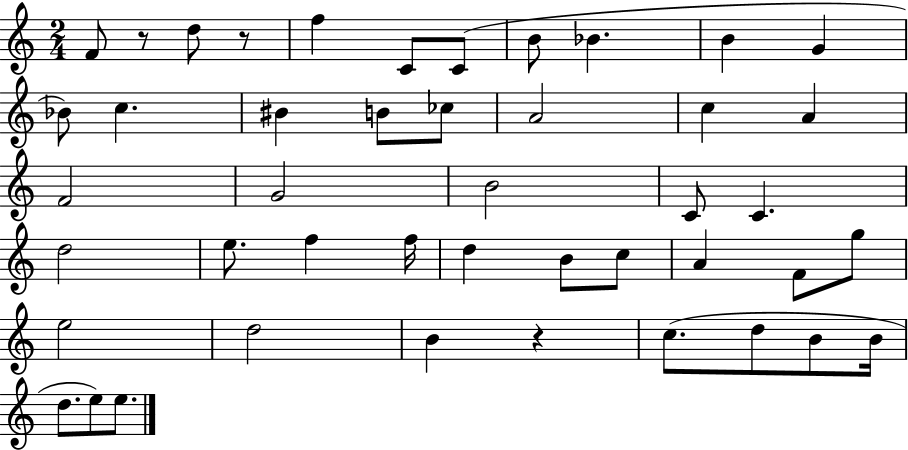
{
  \clef treble
  \numericTimeSignature
  \time 2/4
  \key c \major
  f'8 r8 d''8 r8 | f''4 c'8 c'8( | b'8 bes'4. | b'4 g'4 | \break bes'8) c''4. | bis'4 b'8 ces''8 | a'2 | c''4 a'4 | \break f'2 | g'2 | b'2 | c'8 c'4. | \break d''2 | e''8. f''4 f''16 | d''4 b'8 c''8 | a'4 f'8 g''8 | \break e''2 | d''2 | b'4 r4 | c''8.( d''8 b'8 b'16 | \break d''8. e''8) e''8. | \bar "|."
}